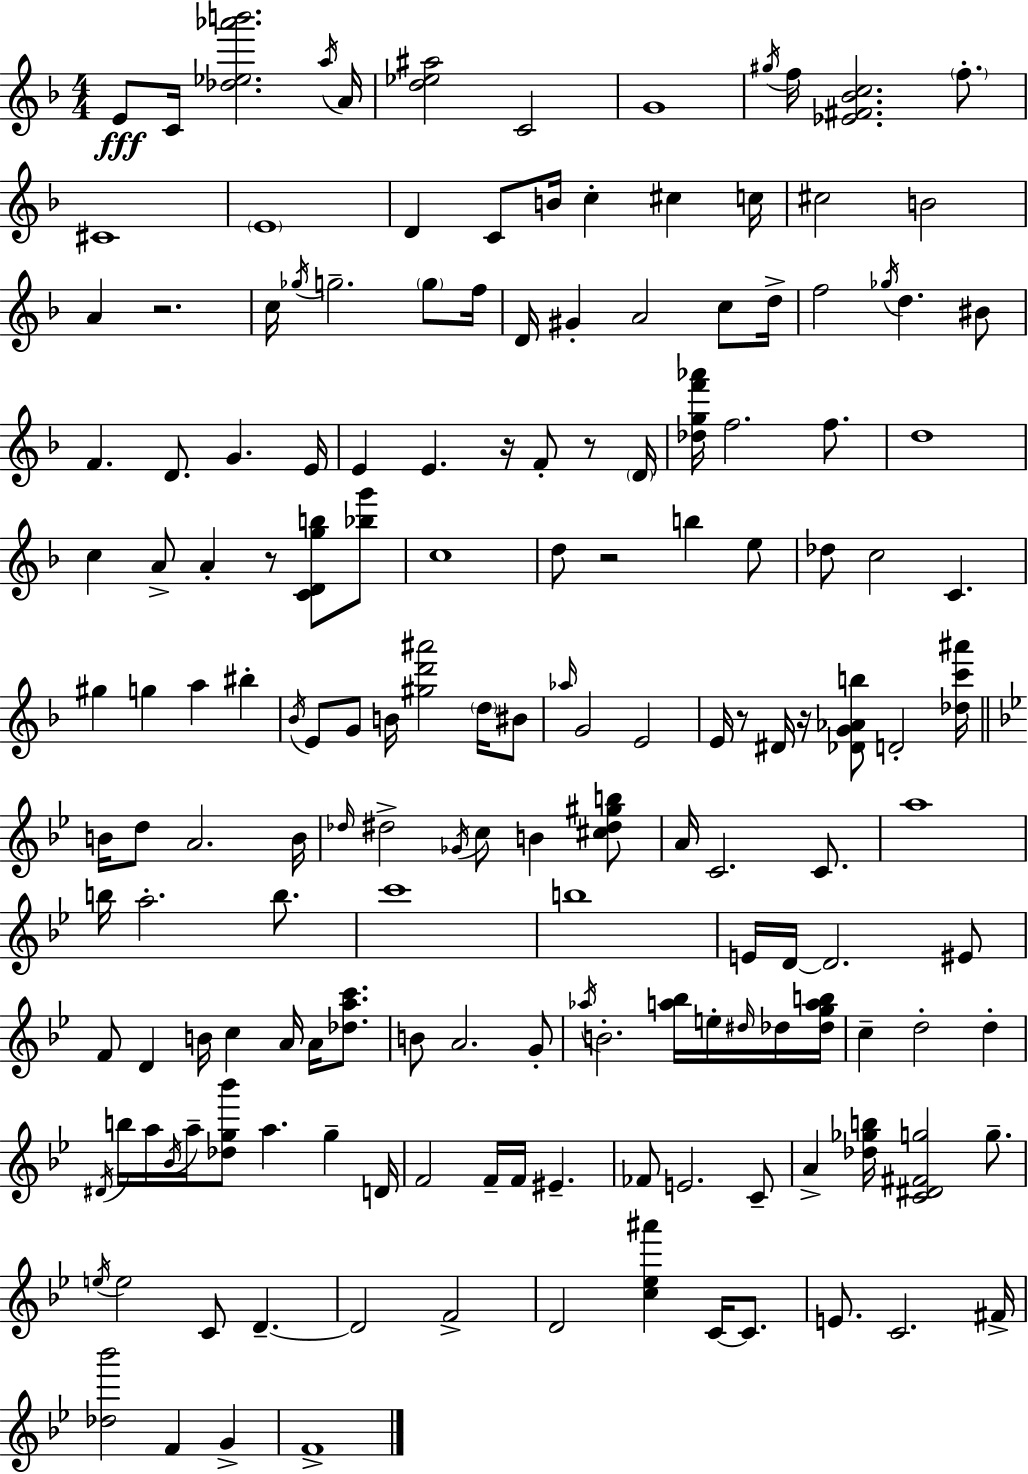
E4/e C4/s [Db5,Eb5,Ab6,B6]/h. {A5/s} A4/s [D5,Eb5,A#5]/h C4/h G4/w {G#5/s} F5/s [Eb4,F#4,Bb4,C5]/h. F5/e. C#4/w E4/w D4/q C4/e B4/s C5/q C#5/q C5/s C#5/h B4/h A4/q R/h. C5/s {Gb5/s} G5/h. G5/e F5/s D4/s G#4/q A4/h C5/e D5/s F5/h {Gb5/s} D5/q. B#4/e F4/q. D4/e. G4/q. E4/s E4/q E4/q. R/s F4/e R/e D4/s [Db5,G5,F6,Ab6]/s F5/h. F5/e. D5/w C5/q A4/e A4/q R/e [C4,D4,G5,B5]/e [Bb5,G6]/e C5/w D5/e R/h B5/q E5/e Db5/e C5/h C4/q. G#5/q G5/q A5/q B#5/q {Bb4/s} E4/e G4/e B4/s [G#5,D6,A#6]/h D5/s B#4/e {Ab5/s} G4/h E4/h E4/s R/e D#4/s R/s [Db4,G4,Ab4,B5]/e D4/h [Db5,C6,A#6]/s B4/s D5/e A4/h. B4/s {Db5/s} D#5/h {Gb4/s} C5/e B4/q [C#5,D#5,G#5,B5]/e A4/s C4/h. C4/e. A5/w B5/s A5/h. B5/e. C6/w B5/w E4/s D4/s D4/h. E#4/e F4/e D4/q B4/s C5/q A4/s A4/s [Db5,A5,C6]/e. B4/e A4/h. G4/e {Ab5/s} B4/h. [A5,Bb5]/s E5/s {D#5/s} Db5/s [Db5,G5,A5,B5]/s C5/q D5/h D5/q {D#4/s} B5/s A5/s {Bb4/s} A5/s [Db5,G5,Bb6]/e A5/q. G5/q D4/s F4/h F4/s F4/s E#4/q. Fb4/e E4/h. C4/e A4/q [Db5,Gb5,B5]/s [C4,D#4,F#4,G5]/h G5/e. {E5/s} E5/h C4/e D4/q. D4/h F4/h D4/h [C5,Eb5,A#6]/q C4/s C4/e. E4/e. C4/h. F#4/s [Db5,Bb6]/h F4/q G4/q F4/w